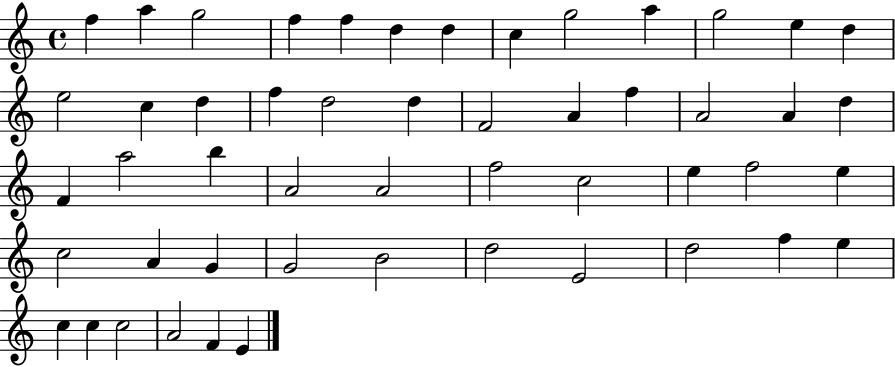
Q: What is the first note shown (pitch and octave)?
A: F5